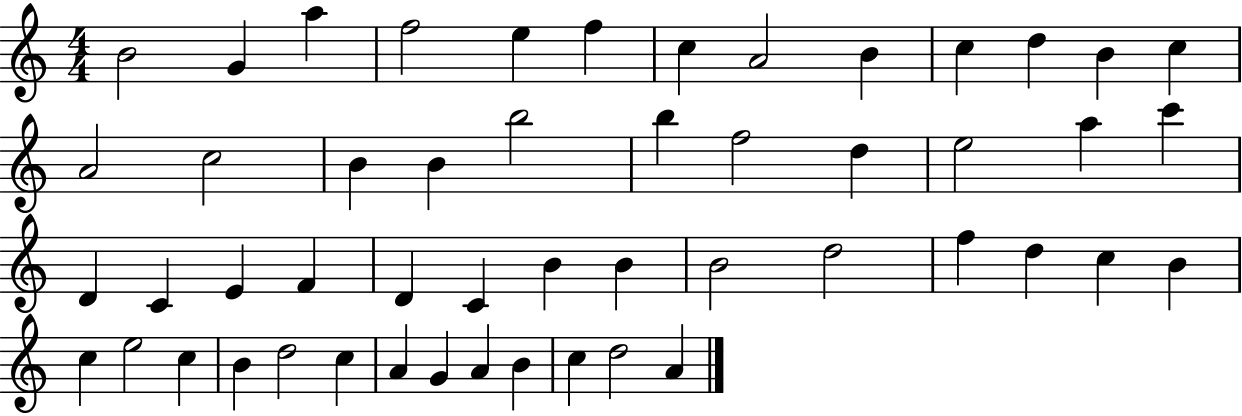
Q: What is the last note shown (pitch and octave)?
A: A4